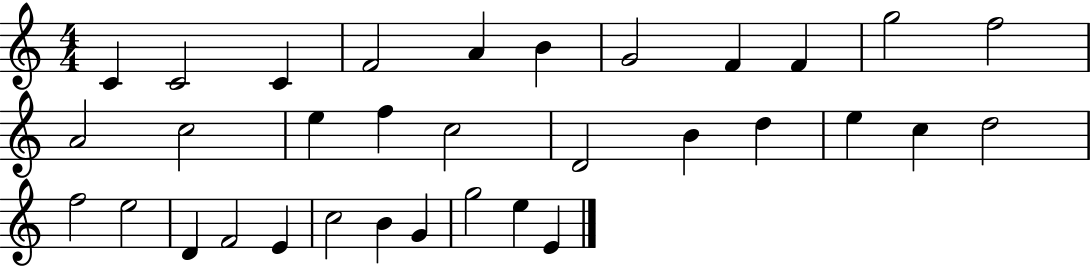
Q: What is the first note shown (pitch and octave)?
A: C4